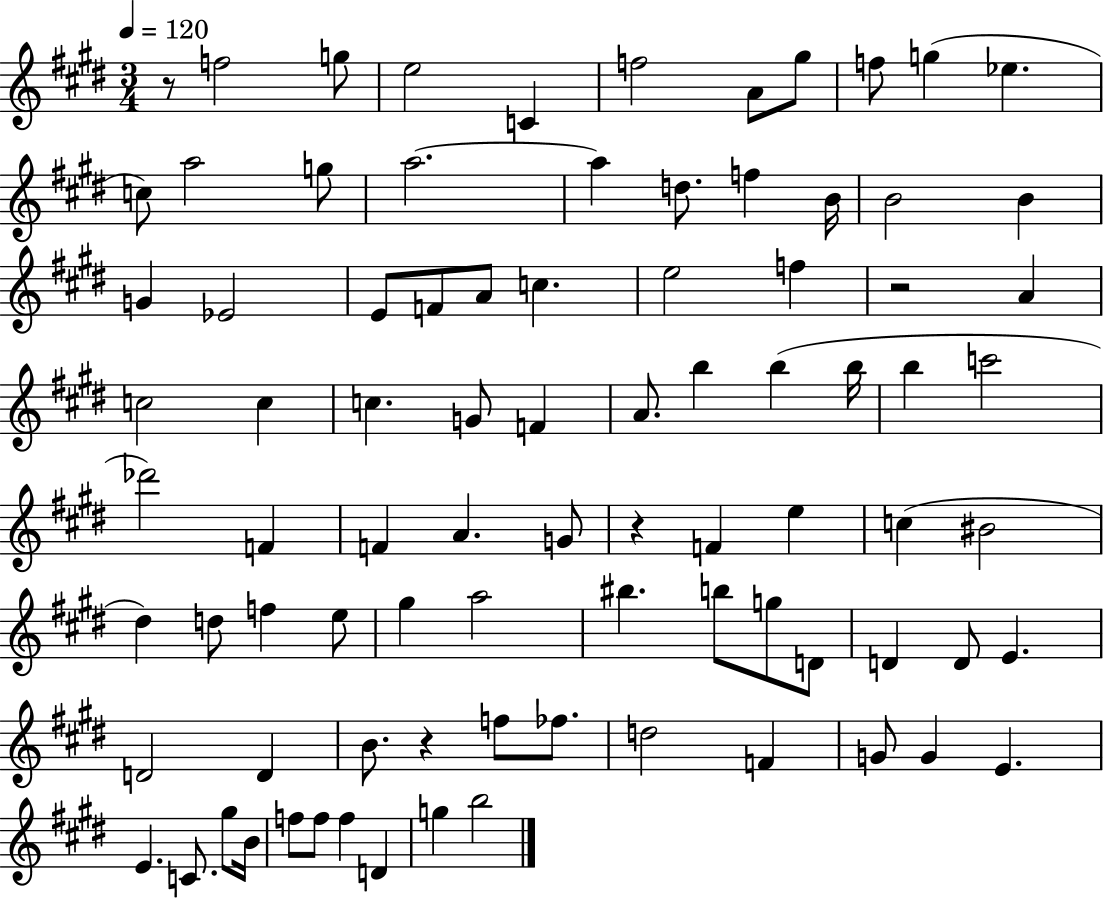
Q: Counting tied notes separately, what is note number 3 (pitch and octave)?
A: E5